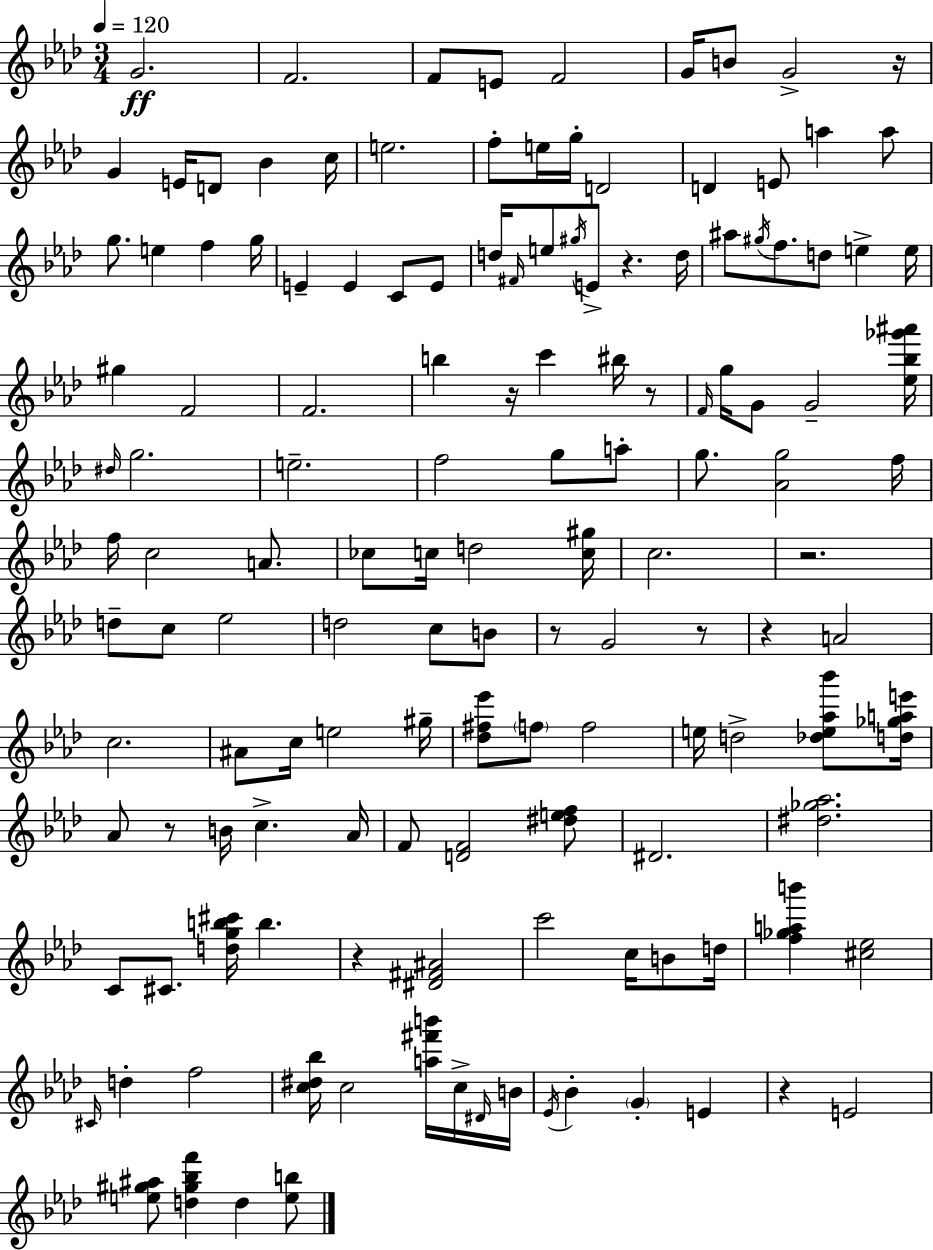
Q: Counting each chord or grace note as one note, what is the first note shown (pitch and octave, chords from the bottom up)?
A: G4